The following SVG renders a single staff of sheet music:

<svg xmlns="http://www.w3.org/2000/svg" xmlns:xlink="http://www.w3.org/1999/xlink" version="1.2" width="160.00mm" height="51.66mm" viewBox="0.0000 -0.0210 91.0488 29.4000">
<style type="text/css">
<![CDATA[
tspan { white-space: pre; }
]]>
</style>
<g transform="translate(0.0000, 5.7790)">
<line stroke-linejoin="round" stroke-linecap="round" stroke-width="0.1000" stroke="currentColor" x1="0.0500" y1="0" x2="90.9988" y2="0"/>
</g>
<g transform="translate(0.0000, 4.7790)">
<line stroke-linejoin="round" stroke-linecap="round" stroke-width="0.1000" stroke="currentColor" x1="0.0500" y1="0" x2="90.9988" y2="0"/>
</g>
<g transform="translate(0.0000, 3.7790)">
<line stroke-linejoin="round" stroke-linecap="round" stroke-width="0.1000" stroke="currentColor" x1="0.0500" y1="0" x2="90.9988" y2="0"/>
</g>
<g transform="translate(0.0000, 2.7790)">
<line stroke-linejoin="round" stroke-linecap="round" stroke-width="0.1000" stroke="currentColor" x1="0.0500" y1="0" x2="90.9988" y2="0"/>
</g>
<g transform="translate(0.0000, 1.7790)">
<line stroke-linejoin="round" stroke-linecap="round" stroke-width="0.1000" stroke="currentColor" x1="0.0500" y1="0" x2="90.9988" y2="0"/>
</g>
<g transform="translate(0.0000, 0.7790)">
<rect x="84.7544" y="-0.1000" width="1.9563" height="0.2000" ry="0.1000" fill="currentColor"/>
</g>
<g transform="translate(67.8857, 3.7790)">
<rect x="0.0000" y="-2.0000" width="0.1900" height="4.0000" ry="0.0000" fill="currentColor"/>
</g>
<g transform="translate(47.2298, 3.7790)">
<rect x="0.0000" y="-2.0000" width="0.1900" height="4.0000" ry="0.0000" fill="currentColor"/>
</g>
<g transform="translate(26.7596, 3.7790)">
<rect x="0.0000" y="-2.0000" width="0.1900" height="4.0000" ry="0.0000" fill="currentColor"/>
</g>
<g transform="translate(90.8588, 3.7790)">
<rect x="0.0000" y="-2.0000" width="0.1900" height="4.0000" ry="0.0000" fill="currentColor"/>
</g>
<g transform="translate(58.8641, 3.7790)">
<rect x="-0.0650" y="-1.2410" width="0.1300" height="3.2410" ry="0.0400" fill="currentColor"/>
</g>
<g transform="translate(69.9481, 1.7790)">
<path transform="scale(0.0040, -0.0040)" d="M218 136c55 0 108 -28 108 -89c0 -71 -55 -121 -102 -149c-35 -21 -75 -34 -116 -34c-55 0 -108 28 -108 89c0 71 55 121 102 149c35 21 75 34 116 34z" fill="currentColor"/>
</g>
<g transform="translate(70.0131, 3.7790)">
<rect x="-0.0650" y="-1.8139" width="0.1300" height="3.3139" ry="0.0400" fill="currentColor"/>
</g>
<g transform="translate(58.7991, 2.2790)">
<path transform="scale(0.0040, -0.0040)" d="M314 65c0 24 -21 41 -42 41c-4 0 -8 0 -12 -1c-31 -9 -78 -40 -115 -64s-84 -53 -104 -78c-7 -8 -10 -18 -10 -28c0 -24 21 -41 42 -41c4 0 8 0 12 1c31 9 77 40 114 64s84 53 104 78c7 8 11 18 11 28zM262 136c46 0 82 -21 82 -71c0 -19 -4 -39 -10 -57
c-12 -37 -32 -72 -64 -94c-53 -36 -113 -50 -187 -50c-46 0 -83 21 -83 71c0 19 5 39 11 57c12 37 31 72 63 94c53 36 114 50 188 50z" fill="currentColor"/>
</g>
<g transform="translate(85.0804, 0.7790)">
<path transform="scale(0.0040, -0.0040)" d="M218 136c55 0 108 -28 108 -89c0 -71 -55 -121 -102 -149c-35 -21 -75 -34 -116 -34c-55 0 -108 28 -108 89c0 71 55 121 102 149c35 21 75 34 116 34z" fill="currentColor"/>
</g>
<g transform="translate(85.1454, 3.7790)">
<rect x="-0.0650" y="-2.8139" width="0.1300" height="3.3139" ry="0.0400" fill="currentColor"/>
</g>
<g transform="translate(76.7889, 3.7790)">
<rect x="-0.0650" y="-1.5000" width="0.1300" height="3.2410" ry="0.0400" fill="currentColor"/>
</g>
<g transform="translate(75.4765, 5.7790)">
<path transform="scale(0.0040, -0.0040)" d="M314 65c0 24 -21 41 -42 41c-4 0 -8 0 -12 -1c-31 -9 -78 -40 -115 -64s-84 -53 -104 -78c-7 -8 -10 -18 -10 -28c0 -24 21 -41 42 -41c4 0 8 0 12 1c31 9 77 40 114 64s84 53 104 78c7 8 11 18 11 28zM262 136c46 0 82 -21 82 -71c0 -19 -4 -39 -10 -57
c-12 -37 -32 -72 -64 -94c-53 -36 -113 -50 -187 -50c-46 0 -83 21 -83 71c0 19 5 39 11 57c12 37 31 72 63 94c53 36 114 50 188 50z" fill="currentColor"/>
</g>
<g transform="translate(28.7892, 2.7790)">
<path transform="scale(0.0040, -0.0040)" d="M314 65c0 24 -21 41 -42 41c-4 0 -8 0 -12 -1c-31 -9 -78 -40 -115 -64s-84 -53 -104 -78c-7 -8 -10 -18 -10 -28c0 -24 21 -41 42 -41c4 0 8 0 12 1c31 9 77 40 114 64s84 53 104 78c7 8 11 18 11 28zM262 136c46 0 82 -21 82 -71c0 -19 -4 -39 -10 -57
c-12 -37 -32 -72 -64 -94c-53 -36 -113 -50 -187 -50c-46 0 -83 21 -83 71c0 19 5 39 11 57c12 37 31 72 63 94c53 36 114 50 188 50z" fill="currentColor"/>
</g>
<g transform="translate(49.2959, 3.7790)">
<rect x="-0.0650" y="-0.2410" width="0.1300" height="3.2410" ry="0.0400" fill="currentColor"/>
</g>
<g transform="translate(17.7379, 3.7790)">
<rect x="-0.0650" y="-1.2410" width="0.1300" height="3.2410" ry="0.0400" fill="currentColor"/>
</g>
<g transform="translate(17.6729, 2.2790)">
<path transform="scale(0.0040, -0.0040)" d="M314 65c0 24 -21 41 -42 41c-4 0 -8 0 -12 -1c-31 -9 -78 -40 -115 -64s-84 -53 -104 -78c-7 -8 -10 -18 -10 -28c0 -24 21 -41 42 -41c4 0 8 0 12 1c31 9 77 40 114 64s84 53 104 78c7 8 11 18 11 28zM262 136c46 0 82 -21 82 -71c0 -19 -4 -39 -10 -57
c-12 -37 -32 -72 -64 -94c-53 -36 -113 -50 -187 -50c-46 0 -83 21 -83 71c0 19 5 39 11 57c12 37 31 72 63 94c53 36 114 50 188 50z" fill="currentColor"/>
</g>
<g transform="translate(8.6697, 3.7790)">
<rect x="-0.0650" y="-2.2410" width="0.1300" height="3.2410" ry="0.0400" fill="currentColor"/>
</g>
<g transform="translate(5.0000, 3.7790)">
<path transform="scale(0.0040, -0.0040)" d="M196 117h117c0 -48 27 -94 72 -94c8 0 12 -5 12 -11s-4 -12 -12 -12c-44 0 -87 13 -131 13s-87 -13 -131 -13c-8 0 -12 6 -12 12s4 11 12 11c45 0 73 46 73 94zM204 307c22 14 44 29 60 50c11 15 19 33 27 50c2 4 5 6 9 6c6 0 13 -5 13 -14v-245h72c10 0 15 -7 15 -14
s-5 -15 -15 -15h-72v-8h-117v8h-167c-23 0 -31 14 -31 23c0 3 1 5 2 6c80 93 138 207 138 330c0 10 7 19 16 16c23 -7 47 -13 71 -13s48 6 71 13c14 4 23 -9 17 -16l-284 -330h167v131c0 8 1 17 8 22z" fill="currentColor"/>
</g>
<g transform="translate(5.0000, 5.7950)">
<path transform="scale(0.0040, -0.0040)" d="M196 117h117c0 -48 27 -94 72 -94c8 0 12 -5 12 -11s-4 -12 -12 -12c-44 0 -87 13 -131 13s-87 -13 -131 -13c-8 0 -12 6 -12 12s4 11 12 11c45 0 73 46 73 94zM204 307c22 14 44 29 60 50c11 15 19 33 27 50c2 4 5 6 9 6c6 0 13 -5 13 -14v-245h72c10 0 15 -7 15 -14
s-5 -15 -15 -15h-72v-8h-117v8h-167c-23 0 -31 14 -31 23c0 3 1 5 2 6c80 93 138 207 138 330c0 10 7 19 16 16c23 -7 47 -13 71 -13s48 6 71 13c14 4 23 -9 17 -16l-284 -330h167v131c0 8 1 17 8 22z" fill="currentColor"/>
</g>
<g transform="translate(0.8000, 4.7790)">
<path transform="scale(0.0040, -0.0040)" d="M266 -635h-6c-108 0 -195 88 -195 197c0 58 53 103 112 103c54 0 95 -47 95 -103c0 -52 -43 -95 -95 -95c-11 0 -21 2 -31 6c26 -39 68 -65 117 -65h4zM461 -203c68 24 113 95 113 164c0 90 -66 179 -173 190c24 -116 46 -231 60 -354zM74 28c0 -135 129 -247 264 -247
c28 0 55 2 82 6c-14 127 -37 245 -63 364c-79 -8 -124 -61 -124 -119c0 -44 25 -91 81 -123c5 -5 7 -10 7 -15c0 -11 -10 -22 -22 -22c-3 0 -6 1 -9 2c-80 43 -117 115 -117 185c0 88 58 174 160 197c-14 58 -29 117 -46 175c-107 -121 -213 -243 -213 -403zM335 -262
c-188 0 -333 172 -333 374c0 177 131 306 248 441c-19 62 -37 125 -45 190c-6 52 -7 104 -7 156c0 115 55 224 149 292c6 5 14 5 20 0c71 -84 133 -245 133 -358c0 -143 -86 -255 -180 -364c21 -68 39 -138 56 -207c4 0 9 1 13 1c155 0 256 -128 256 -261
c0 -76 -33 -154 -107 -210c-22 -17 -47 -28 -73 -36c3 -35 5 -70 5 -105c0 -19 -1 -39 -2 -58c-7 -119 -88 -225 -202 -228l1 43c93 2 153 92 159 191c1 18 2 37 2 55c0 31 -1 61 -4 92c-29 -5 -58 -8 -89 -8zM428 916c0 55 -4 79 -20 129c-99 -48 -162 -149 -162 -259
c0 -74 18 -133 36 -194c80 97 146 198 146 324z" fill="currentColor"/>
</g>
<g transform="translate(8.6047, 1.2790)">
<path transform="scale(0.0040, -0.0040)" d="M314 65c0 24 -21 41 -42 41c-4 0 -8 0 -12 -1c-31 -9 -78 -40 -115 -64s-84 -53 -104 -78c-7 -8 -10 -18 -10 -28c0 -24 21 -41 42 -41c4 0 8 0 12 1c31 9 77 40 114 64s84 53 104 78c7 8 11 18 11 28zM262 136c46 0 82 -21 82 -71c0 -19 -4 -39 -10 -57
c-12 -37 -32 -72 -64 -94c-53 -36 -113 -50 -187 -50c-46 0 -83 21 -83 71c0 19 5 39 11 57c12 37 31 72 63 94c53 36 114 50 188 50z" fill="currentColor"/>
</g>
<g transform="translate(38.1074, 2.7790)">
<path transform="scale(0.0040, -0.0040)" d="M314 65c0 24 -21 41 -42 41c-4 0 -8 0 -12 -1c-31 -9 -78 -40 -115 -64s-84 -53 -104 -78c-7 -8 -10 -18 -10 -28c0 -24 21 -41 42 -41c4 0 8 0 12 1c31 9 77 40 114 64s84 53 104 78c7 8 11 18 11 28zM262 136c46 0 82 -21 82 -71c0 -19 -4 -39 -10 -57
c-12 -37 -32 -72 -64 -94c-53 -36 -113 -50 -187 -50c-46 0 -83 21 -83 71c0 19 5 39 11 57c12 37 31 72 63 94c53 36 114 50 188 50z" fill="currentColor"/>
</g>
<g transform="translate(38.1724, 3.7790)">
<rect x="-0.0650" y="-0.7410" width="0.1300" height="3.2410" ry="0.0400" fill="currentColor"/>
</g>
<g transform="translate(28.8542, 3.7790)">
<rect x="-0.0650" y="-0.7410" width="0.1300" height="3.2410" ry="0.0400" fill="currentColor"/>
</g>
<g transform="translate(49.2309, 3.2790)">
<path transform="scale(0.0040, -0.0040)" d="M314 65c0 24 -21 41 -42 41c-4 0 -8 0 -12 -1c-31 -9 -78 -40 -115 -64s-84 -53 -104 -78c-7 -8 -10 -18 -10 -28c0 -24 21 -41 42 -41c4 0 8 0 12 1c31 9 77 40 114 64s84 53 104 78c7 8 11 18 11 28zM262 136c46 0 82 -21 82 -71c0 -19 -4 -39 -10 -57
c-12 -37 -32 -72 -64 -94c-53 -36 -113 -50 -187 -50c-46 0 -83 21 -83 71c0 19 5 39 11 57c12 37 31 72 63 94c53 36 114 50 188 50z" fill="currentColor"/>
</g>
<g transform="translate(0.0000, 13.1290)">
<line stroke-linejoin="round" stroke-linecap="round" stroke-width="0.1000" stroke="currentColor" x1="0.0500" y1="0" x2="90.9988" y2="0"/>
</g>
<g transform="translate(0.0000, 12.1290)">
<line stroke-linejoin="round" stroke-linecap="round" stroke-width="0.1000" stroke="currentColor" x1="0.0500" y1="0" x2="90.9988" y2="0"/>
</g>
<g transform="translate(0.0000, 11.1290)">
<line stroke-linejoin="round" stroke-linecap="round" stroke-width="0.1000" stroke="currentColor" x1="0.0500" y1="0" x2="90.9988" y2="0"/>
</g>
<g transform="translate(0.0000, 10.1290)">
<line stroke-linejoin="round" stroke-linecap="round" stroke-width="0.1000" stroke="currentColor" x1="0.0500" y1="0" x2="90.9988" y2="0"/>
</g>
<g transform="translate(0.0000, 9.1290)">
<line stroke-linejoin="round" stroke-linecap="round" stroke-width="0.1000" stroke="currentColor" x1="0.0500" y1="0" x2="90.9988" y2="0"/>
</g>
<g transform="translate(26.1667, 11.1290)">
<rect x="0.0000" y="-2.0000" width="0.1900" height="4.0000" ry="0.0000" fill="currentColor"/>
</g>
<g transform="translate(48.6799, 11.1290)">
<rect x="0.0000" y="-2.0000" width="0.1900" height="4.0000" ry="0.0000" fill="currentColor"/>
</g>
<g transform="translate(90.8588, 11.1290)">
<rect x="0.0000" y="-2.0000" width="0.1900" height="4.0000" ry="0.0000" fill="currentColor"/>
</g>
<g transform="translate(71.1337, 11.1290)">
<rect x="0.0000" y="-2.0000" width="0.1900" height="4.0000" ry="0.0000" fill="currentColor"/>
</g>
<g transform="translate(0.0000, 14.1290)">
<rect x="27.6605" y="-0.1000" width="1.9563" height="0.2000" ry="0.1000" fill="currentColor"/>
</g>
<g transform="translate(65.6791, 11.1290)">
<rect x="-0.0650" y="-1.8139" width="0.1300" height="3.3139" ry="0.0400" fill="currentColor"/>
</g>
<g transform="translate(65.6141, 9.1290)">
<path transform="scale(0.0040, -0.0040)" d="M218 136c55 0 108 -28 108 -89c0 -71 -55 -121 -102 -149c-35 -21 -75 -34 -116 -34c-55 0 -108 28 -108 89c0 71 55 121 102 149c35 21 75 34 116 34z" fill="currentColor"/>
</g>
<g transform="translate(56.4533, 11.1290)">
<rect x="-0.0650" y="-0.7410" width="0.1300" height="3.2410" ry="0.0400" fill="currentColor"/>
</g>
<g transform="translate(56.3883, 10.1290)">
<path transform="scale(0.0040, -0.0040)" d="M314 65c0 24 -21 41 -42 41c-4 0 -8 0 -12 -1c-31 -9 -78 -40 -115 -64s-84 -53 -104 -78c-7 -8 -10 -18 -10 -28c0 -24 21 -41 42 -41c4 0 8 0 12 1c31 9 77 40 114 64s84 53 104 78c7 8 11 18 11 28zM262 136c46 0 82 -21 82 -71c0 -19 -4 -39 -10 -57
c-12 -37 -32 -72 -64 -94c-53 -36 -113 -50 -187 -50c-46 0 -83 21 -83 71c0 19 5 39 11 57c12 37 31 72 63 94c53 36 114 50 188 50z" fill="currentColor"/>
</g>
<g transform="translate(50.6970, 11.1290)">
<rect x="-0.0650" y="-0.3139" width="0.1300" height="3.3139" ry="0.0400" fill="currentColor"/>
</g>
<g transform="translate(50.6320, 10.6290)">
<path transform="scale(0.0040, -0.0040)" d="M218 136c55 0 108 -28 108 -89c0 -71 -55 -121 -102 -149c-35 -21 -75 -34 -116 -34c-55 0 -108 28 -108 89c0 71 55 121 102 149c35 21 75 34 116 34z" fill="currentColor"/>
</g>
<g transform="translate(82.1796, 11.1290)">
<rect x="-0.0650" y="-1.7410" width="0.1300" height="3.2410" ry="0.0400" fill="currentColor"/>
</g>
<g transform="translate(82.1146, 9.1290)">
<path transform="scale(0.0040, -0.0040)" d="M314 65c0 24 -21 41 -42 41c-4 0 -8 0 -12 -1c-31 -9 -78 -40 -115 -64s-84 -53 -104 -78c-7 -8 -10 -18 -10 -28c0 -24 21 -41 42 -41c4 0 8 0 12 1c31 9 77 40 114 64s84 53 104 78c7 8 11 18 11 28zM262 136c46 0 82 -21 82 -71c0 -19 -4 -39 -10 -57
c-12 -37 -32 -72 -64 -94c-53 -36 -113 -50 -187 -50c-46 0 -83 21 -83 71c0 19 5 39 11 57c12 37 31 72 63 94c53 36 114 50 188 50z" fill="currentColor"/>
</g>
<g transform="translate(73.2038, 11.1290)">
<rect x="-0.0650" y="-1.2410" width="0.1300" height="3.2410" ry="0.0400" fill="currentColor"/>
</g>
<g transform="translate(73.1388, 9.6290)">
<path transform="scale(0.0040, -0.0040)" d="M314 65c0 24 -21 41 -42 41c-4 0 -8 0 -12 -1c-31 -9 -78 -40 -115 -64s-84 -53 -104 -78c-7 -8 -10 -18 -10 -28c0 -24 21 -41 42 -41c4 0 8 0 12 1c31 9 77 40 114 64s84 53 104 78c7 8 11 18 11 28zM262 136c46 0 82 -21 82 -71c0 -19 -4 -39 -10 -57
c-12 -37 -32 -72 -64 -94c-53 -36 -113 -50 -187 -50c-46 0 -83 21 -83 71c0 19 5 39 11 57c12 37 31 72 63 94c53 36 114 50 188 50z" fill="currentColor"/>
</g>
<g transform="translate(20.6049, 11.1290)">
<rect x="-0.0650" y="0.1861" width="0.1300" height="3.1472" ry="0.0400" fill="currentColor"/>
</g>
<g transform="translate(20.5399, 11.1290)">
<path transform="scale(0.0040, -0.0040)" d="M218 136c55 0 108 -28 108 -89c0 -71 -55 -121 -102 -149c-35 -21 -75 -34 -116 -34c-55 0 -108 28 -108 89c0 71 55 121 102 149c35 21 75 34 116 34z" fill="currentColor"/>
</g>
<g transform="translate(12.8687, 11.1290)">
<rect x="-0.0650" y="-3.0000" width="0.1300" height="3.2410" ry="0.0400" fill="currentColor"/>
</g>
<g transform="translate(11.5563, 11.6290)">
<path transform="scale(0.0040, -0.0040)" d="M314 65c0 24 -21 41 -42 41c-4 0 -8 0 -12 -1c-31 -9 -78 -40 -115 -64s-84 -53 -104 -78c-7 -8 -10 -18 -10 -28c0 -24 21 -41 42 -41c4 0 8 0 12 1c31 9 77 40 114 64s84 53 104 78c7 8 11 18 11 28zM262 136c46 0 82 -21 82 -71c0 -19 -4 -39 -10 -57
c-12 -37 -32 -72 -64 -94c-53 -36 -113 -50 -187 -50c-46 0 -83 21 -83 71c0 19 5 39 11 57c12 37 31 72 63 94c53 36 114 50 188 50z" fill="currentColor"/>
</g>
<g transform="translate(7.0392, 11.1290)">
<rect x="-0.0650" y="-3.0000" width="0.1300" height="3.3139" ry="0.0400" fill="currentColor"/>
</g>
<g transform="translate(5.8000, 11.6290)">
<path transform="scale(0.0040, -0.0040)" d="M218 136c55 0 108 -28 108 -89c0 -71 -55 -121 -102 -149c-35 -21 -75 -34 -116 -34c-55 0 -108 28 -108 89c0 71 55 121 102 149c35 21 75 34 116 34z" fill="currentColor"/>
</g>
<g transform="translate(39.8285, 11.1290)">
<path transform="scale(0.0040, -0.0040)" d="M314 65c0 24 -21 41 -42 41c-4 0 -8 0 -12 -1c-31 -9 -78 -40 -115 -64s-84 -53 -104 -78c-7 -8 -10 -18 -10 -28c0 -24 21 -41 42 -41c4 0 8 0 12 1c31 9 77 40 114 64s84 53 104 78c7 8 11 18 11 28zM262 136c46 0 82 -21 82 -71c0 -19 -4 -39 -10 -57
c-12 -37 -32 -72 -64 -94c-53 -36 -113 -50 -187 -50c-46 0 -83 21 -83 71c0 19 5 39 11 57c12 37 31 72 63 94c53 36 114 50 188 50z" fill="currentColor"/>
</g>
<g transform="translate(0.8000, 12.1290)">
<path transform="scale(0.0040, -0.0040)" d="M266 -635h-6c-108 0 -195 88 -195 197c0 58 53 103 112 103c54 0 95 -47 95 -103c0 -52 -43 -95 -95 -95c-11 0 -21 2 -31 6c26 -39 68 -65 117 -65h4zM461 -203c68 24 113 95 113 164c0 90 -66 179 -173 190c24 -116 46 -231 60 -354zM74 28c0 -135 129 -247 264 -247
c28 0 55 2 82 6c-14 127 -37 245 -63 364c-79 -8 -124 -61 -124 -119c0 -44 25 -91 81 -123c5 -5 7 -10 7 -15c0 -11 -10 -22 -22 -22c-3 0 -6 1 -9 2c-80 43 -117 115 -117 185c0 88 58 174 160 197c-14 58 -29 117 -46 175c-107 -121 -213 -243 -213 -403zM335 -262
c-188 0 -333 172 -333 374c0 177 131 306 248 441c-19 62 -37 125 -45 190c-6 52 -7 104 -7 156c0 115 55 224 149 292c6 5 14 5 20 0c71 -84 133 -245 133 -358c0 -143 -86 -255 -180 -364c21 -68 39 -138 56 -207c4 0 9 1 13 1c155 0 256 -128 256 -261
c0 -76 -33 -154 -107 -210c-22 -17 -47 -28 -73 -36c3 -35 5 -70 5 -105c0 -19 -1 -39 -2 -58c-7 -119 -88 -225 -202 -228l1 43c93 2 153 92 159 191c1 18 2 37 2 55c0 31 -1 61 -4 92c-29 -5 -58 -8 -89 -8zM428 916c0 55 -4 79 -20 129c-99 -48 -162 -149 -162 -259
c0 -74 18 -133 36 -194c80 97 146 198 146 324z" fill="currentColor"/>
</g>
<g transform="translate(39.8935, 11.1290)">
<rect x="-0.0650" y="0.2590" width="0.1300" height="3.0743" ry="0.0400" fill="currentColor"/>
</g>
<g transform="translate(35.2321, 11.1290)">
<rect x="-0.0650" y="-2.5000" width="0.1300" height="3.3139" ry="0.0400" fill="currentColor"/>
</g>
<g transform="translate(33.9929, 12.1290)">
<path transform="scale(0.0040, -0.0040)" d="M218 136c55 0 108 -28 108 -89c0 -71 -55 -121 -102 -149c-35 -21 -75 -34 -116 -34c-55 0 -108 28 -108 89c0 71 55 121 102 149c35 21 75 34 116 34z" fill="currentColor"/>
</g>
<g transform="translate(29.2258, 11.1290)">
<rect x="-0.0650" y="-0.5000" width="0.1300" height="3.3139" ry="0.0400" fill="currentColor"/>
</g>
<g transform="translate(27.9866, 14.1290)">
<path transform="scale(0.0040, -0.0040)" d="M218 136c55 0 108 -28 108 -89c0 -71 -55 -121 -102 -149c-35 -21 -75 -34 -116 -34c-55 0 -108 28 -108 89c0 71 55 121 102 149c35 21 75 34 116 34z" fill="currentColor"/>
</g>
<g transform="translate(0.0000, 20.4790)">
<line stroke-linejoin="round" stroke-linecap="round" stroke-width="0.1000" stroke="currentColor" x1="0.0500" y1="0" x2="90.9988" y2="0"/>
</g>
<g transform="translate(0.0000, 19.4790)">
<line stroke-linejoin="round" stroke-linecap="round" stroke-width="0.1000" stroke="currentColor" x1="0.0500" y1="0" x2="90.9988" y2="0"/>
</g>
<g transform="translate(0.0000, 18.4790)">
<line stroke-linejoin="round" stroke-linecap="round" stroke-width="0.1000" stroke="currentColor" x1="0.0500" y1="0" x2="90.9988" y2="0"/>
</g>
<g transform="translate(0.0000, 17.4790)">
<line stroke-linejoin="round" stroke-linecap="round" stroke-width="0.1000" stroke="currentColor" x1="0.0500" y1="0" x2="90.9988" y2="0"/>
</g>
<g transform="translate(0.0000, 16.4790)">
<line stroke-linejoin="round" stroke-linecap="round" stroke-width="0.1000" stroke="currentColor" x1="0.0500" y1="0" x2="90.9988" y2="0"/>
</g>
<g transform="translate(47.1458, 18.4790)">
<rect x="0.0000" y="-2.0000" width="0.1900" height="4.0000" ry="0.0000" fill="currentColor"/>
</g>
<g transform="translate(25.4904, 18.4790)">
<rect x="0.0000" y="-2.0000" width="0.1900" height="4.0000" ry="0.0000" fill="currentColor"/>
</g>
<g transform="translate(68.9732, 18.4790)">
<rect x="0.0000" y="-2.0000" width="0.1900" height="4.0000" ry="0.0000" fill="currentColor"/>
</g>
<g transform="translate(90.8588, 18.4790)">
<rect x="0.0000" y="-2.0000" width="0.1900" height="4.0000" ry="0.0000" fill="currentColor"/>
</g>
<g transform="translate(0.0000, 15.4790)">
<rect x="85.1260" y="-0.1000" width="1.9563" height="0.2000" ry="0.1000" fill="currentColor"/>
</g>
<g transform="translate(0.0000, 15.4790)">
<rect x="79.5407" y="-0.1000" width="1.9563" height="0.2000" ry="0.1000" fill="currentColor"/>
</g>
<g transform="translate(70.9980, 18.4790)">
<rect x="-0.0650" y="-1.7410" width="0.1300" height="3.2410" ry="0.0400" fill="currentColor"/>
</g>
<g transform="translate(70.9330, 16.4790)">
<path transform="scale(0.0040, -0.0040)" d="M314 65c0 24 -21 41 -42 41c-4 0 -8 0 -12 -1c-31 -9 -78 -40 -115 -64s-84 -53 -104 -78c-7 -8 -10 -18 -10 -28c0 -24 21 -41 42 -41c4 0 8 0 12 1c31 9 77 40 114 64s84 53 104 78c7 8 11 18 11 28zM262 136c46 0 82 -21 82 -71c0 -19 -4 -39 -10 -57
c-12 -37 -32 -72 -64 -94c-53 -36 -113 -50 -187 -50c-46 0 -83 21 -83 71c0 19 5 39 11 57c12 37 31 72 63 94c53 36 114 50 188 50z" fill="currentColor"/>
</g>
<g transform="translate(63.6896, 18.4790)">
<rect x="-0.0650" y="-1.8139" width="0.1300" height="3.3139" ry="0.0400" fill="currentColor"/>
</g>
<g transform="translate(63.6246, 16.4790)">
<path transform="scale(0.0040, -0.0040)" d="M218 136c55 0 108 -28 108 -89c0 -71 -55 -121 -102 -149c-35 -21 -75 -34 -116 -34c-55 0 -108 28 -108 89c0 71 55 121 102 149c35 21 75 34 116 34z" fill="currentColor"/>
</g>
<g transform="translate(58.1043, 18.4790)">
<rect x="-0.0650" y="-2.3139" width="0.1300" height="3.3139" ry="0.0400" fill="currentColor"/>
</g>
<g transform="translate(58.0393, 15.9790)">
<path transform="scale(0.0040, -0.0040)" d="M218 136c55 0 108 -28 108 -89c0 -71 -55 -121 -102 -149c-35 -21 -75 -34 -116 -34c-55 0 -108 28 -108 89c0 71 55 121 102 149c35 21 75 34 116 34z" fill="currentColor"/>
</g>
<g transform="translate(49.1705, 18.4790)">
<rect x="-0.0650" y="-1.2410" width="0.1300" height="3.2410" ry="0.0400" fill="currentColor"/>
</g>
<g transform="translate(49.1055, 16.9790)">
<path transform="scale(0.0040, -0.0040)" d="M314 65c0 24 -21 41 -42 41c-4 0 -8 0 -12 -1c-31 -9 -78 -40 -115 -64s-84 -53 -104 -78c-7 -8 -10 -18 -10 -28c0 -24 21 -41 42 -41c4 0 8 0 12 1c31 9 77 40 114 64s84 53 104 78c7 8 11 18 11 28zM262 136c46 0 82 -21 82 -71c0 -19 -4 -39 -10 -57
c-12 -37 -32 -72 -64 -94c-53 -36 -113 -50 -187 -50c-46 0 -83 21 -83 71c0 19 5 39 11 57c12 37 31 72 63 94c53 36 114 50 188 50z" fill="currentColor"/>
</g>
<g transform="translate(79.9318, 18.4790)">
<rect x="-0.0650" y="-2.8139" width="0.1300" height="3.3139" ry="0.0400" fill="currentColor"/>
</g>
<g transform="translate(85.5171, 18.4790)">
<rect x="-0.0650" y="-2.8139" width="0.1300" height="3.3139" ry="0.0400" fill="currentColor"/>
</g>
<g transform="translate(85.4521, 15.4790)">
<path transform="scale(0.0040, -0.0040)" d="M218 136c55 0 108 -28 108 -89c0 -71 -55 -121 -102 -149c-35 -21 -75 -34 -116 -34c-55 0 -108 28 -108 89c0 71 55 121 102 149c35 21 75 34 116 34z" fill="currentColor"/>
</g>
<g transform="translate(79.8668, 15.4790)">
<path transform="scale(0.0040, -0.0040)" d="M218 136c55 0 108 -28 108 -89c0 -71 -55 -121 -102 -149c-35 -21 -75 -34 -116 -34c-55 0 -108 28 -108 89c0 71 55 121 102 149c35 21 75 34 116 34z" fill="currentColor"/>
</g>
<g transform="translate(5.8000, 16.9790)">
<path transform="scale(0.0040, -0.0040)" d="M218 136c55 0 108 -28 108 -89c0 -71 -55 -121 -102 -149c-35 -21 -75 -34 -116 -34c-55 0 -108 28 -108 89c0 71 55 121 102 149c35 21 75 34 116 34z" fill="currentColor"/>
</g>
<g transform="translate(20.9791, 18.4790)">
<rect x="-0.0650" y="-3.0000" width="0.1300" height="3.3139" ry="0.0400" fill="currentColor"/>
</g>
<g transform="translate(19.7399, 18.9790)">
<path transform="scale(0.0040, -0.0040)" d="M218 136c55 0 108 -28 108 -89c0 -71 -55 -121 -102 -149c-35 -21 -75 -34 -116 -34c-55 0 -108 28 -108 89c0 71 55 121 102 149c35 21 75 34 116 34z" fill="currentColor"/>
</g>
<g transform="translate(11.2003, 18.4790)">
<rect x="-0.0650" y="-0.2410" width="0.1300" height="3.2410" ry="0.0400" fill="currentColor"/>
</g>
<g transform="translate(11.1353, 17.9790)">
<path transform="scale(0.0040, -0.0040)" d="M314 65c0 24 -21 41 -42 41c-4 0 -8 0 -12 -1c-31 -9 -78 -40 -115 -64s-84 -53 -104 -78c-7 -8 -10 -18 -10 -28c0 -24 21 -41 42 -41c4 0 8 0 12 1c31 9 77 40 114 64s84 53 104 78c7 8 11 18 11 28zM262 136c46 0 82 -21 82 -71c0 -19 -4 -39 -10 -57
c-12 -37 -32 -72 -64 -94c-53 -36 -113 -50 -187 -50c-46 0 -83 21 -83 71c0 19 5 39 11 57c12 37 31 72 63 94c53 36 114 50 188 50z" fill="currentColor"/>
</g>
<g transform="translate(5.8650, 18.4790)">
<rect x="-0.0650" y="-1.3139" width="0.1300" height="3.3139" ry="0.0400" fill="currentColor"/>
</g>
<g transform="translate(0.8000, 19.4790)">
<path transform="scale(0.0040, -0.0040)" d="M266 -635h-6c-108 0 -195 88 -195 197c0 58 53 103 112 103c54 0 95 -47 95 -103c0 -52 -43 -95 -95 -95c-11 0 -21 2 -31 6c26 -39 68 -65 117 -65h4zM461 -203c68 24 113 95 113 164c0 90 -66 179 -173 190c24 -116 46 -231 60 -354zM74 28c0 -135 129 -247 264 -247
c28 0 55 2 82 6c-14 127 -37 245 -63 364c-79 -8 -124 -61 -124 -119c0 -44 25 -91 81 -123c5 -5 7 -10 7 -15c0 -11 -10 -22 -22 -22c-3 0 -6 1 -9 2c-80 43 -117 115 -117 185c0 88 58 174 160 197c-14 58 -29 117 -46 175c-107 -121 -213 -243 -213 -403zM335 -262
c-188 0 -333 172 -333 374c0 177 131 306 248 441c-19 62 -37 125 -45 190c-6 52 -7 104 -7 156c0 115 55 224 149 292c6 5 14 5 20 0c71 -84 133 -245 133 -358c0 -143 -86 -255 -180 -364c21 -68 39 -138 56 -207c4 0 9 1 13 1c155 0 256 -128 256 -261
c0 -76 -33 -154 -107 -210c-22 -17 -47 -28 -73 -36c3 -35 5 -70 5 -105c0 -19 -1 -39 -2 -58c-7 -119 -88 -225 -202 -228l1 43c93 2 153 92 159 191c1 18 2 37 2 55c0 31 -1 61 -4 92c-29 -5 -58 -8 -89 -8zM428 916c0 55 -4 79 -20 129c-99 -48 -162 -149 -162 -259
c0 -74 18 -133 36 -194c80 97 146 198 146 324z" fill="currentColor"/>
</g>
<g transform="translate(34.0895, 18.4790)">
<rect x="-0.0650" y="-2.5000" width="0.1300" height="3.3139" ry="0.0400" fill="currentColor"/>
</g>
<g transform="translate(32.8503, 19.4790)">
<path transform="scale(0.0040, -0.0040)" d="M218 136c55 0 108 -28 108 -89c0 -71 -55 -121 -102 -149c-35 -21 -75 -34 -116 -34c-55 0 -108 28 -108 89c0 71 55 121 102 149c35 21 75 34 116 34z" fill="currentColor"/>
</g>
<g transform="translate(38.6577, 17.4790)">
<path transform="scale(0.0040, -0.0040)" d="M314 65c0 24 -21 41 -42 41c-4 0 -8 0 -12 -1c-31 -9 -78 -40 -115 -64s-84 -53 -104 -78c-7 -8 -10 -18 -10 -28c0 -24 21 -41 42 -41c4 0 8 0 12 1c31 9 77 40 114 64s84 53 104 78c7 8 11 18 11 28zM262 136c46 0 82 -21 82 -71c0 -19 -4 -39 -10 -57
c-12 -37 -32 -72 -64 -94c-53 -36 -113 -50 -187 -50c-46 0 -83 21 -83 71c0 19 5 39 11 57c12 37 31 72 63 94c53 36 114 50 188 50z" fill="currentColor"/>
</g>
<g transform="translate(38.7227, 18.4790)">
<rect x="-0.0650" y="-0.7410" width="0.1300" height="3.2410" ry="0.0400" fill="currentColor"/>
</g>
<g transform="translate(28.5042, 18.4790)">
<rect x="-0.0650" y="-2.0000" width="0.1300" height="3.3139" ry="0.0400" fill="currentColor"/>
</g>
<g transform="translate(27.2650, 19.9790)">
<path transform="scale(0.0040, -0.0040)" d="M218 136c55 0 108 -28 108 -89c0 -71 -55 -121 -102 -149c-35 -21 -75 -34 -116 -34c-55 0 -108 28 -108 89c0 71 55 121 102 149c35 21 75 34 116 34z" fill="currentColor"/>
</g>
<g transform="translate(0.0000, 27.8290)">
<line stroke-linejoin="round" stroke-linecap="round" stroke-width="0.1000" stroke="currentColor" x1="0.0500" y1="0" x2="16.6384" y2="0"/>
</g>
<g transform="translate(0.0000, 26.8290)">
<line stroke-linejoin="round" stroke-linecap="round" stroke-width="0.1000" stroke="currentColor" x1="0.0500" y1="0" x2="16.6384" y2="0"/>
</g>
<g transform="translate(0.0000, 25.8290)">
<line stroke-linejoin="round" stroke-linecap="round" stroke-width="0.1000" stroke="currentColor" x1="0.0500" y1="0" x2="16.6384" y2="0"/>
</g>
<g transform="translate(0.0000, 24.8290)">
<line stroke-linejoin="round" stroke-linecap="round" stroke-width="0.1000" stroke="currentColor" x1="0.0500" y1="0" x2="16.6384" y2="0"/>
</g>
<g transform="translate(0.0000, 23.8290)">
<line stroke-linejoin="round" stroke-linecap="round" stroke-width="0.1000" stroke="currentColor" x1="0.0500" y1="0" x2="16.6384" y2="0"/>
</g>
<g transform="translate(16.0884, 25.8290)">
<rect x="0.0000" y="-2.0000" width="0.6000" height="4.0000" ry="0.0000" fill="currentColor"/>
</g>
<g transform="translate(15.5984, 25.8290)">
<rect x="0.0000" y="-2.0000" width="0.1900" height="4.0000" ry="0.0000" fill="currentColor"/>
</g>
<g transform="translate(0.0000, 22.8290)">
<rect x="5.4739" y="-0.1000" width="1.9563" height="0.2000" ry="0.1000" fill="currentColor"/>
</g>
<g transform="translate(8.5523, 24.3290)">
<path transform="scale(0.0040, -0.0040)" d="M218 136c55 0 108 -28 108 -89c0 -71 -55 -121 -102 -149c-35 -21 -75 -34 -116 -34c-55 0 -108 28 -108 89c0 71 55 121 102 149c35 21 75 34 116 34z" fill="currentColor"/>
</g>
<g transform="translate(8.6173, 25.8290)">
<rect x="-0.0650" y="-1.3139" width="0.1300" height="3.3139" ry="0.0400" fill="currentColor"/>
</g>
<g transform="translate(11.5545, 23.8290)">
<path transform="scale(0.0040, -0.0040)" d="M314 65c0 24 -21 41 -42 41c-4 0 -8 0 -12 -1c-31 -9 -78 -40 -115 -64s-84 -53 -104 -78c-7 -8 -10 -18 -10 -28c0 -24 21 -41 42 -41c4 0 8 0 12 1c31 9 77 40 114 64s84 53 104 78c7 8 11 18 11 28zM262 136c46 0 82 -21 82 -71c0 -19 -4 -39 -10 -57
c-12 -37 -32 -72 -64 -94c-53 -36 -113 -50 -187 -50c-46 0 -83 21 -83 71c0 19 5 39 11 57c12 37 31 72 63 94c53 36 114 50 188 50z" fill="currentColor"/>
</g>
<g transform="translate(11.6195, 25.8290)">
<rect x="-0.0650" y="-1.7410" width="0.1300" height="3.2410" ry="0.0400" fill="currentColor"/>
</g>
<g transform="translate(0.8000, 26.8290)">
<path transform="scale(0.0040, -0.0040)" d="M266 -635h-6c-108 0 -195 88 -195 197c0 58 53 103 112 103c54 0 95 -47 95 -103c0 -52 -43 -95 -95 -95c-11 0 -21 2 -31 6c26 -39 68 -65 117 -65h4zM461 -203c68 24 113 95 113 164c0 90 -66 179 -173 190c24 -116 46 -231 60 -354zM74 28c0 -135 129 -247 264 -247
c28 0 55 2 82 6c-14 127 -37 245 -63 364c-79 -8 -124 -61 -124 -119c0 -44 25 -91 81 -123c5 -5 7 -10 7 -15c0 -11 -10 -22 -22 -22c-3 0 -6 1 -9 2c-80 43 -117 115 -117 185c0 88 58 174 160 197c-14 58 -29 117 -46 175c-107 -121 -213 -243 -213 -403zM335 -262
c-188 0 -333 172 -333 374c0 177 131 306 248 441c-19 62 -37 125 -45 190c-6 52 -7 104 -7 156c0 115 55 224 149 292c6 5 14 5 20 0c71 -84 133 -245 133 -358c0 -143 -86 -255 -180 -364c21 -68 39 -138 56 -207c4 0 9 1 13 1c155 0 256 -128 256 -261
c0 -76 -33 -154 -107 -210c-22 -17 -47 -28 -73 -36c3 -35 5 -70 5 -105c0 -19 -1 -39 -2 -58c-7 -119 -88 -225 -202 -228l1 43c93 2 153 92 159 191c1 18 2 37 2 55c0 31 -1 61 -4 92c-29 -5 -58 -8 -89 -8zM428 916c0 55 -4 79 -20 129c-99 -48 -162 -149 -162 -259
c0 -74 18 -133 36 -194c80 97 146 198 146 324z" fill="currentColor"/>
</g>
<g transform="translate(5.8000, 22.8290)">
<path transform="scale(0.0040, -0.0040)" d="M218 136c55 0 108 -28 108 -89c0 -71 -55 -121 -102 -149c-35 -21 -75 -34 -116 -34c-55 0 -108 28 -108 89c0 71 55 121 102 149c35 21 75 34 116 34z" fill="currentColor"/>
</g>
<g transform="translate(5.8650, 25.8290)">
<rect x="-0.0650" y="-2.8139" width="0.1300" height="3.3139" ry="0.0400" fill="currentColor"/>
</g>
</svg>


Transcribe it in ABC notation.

X:1
T:
M:4/4
L:1/8
K:C
g4 e4 | d4 d4 | c4 e4 | f2 E4 a2 |
A2 A4 B2 | C2 G2 B4 | c2 d4 f2 | e4 f4 |
e2 c4 A2 | F2 G2 d4 | e4 g2 f2 | f4 a2 a2 |
a2 e2 f4 |]